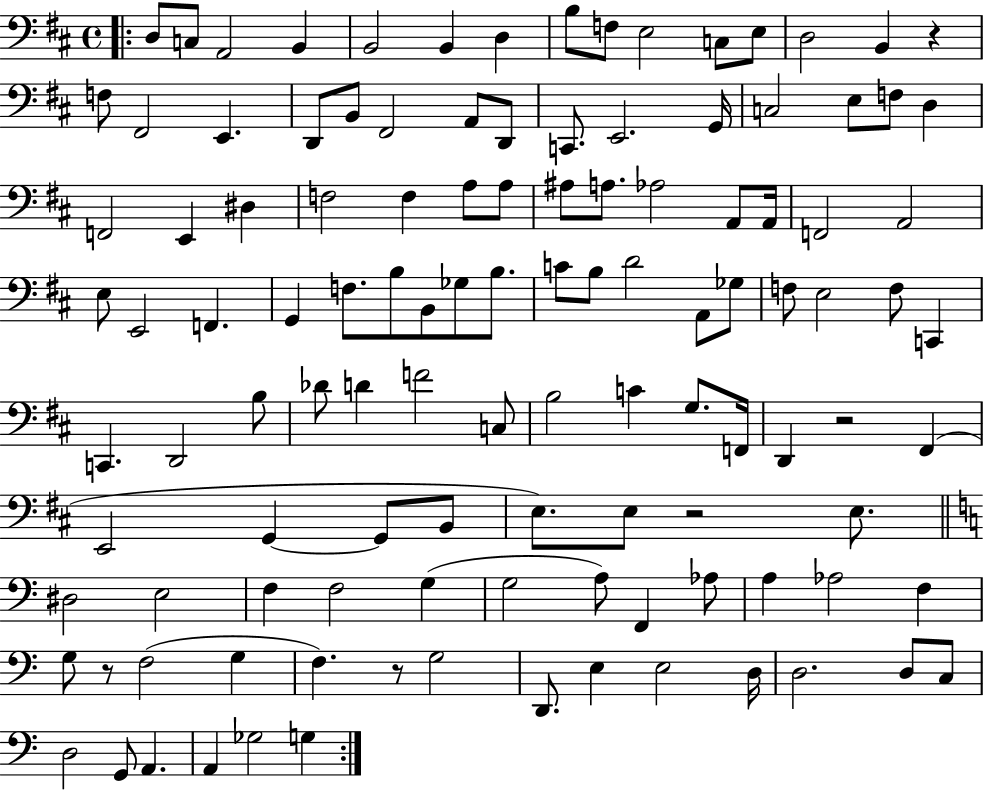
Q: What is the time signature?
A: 4/4